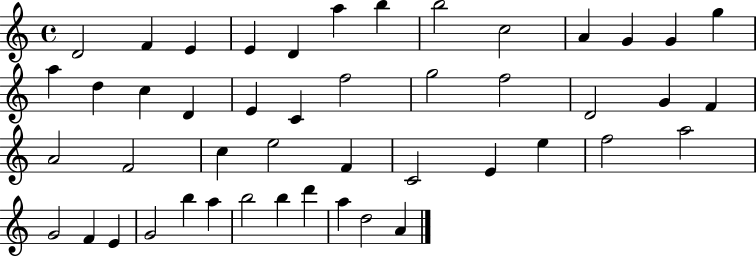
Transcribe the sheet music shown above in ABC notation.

X:1
T:
M:C
L:1/8
K:C
D4 F2 E2 | E2 D2 a2 b2 | b4 c4 | A2 G2 G2 g2 |
a2 d2 c2 D2 | E2 C2 f4 | g4 f4 | D4 G2 F2 |
A4 F4 | c2 e4 F2 | C4 E2 e2 | f4 a4 |
G4 F2 E2 | G4 b2 a2 | b4 b2 d'2 | a2 d4 A2 |]